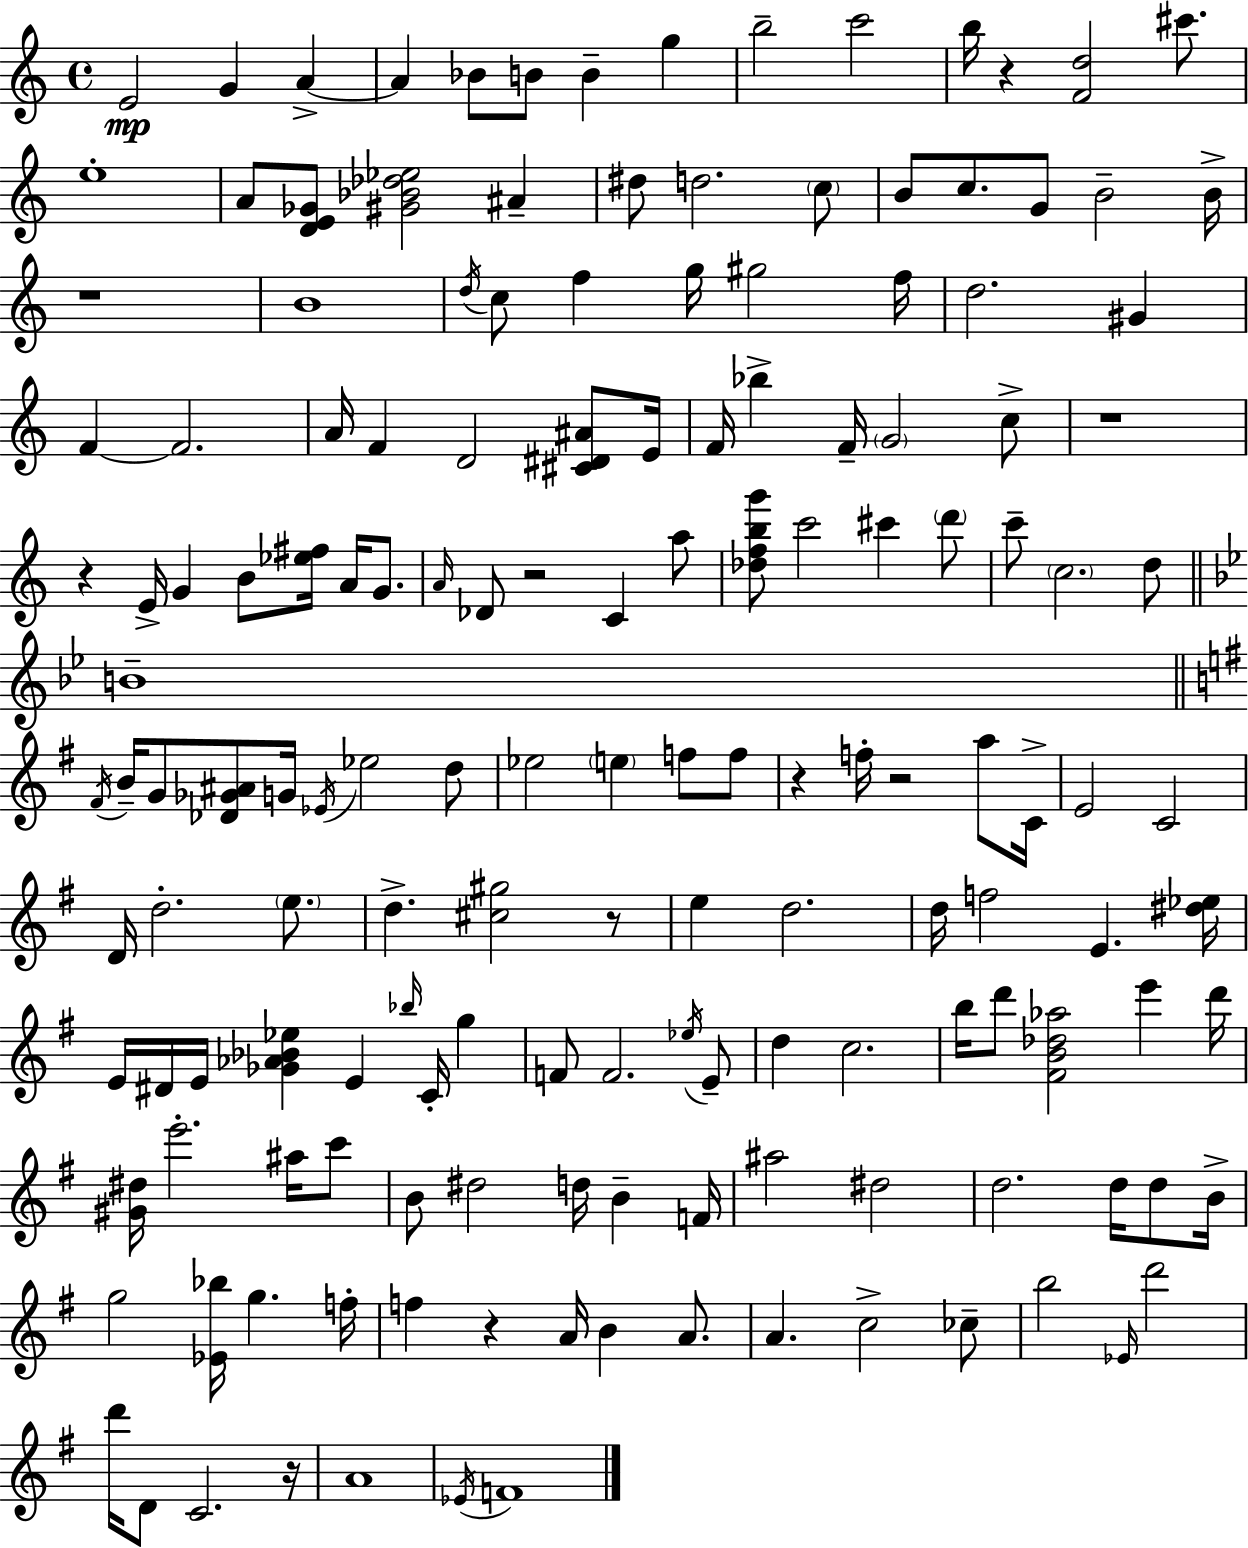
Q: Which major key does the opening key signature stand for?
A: C major